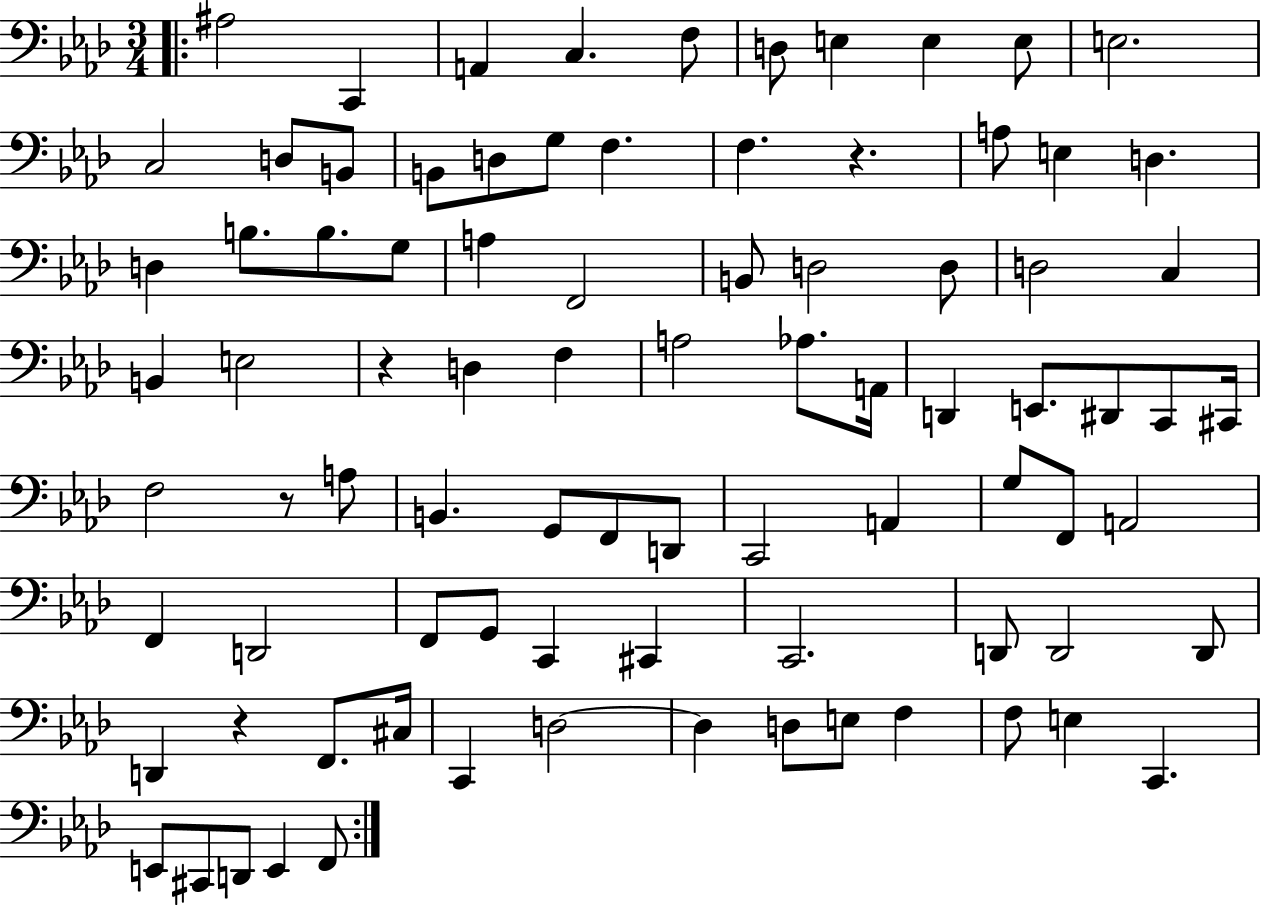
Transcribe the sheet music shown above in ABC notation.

X:1
T:
M:3/4
L:1/8
K:Ab clef=bass
|: ^A,4 C,,2 | =A,,2 C,3 F, | =D, =E,2 =E,2 =E, | =E,6 |
C,4 =D, =B,, | =B,, =D, G, F,3 | F,3 z3 | =A, =E,2 =D,3 |
=D,2 =B,3/2 =B,3/2 G, | =A,2 F,,4 | =B,, =D,4 =D, | =D,4 C,2 |
=B,,2 =E,4 | z2 =D,2 F,2 | =A,4 _A,3/2 =A,,/2 | =D,,2 =E,,3/2 ^D,, C,, ^C,,/2 |
F,4 z =A, | =B,,3 G,, F,, =D,, | C,,4 =A,,2 | G, F,, =A,,4 |
F,,2 =D,,4 | F,, G,, C,,2 ^C,,2 | C,,6 | =D,, =D,,4 =D,, |
=D,,2 z2 F,,3/2 ^C,/2 | C,,2 =D,4- | =D,2 =D, =E, F,2 | F, =E,2 C,,3 |
=E,, ^C,, =D,, =E,,2 F,, :|